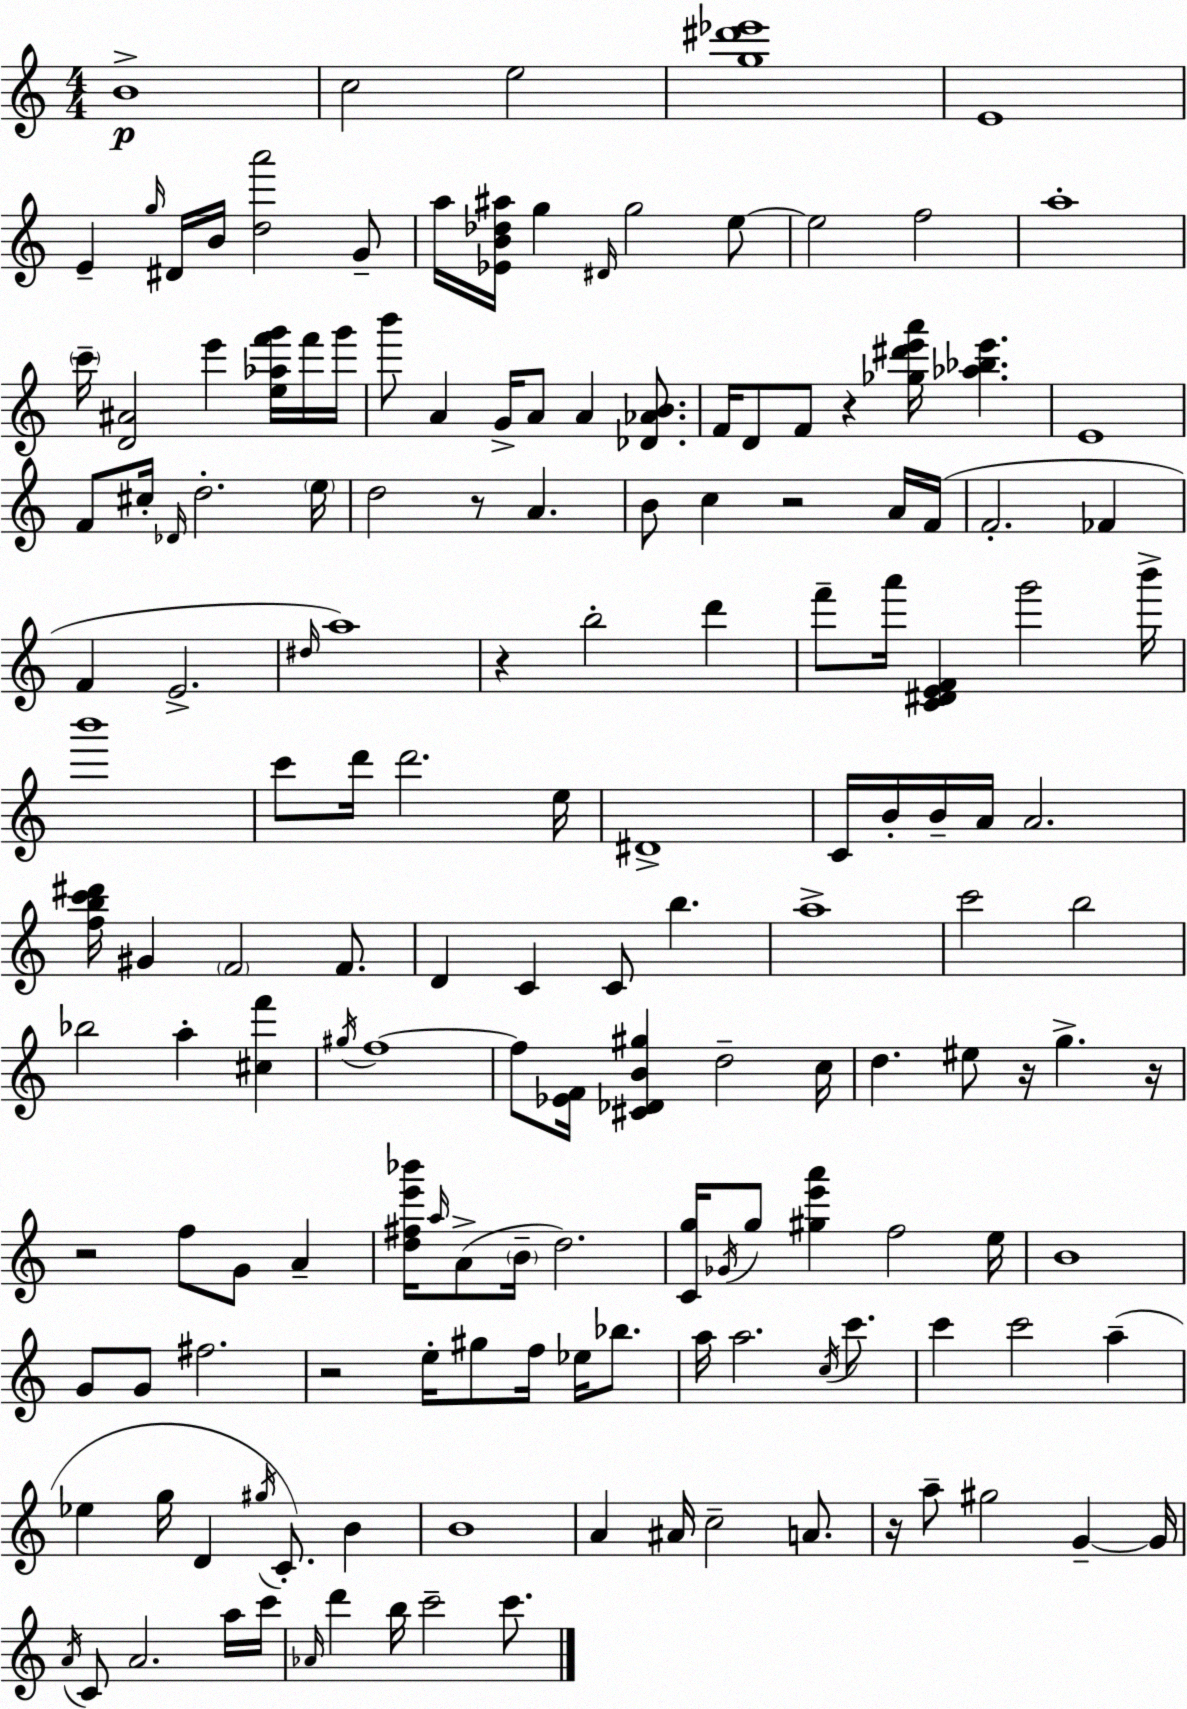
X:1
T:
M:4/4
L:1/8
K:C
!p!!accent!B8 | c4 e4 | [g^d'_e']8 | E8 |
!tenuto!E2 {g/2} ^D/2 B/2 [=da']4 !tenuto!G | a/2 [_EB_d^a]/2 g2 {^D/2} g4 =e- | e4 f4 | .a8 |
!tenuto!c'/2 [D^A]4 e'2 [e_af'g']/2 f'/2 g'/2 | b' A2 !accent!G/2 A A2 [_D_AB]3/2 | F/2 D F z2 [_g^d'e'a']/2 [_a_be']3 | E8 |
F .^c/2 {_D/2} .=d6 e/2 | d4 z A3 | B c2 z4 A/2 (F/2 | .F6 _F2 |
F2 !accent!E6 | {^d/2} a8) | z2 .b4 d'2 | !tenuto!f' a'/2 [C^DEF]2 g'4 !accent!b'/2 |
b'8 | c' d'/2 d'6 e/2 | !accent!^D8 | C/2 .B/2 !tenuto!B/2 A/2 A6 |
[fbc'^d']/2 ^G2 F4 F3/2 | D2 C2 C b3 | !accent!a8 | c'4 b4 |
_b4 .a2 [^cf']2 | {/^g/2} f8- | f [_EF]/2 [^C_DB^g]2 !tenuto!=d4 =c/2 | d3 ^e z/2 !accent!g3 z/2 |
z4 f G !tenuto!A2 | [d^fe'_b']/2 {a/2} (!accent!A !tenuto!=B/2 d6) | [Cg]/2 {/_G/2} =g [^ge'a']2 f4 e/2 | B8 |
G G ^f6 | z4 .e/2 ^g f/2 _e/2 _b3/2 | a/2 a6 {/c/2} c'3/2 | c'2 c'4 (!tenuto!a2 |
_e2 g/2 D2 {/^g/2} .C3/2) B2 | B8 | A2 ^A/2 !tenuto!c4 =A3/2 | z/2 !tenuto!a ^g4 !tenuto!=G2- =G/2 |
{/A/2} C A6 a/2 c'/2 | {_A/2} d'2 b/2 !tenuto!c'4 c'3/2 |]